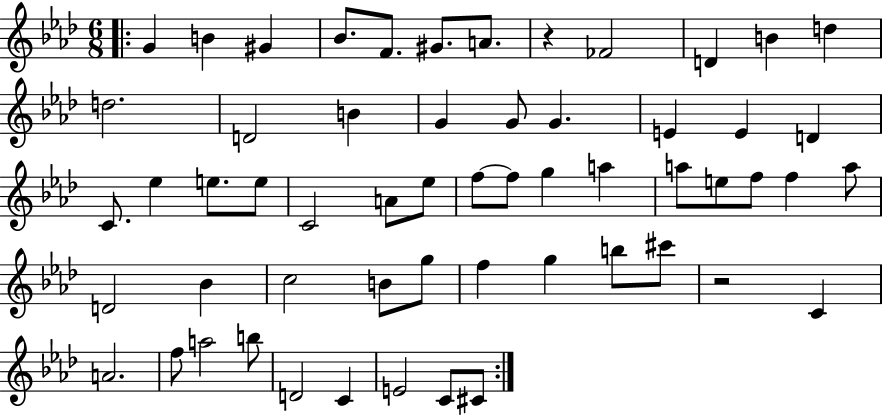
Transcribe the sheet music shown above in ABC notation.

X:1
T:
M:6/8
L:1/8
K:Ab
|: G2 =B2 ^G2 | B3/2 F3/2 ^G3/2 =A3/2 | z2 _F4 | =D2 =B2 =d2 |
=d6 | =D4 =B2 | G2 G G3 | =E2 =E2 =D2 |
C3/2 e2 =e3/2 =e | C4 =A e | f- f g2 =a2 | =a =e f f2 =a |
=D4 B2 | c4 =B g | f2 g2 =b ^c' | z4 C2 |
=A6 | f =a4 =b | =D4 C2 | =E4 C ^C :|